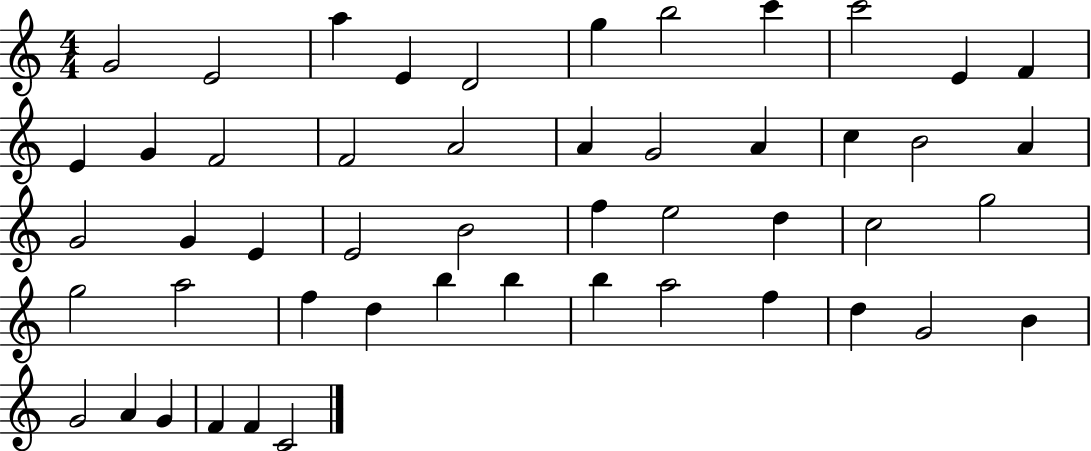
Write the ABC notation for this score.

X:1
T:
M:4/4
L:1/8
K:C
G4 E4 | a2 E2 D4 | g2 b4 c'2 | c'4 E2 F2 |
E2 G2 F4 | F4 A4 | A2 G4 A2 | c2 B4 A2 |
G4 G2 E2 | E4 B4 | f2 e4 d2 | c4 g4 |
g4 a4 | f2 d2 b2 b2 | b2 a4 f2 | d2 G4 B2 |
G4 A2 G2 | F2 F2 C4 |]